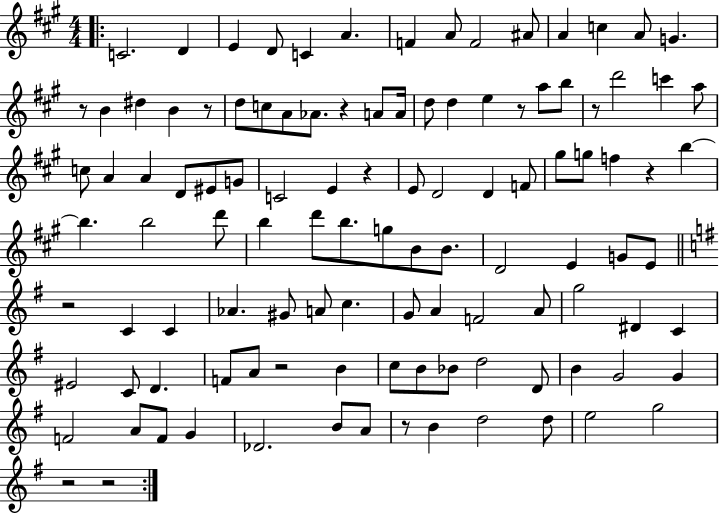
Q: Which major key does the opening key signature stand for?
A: A major